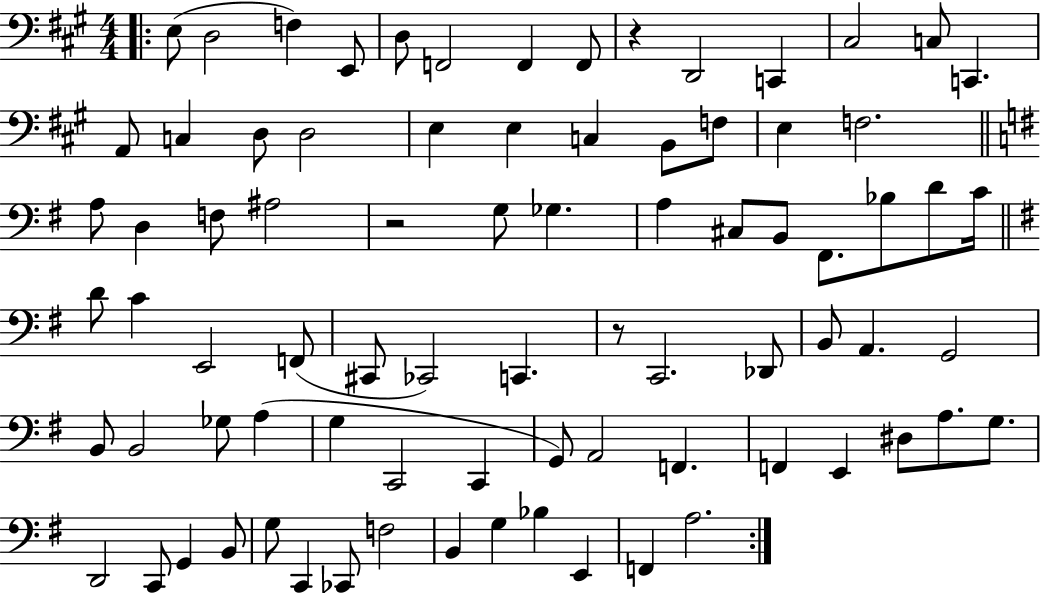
{
  \clef bass
  \numericTimeSignature
  \time 4/4
  \key a \major
  \repeat volta 2 { \bar ".|:" e8( d2 f4) e,8 | d8 f,2 f,4 f,8 | r4 d,2 c,4 | cis2 c8 c,4. | \break a,8 c4 d8 d2 | e4 e4 c4 b,8 f8 | e4 f2. | \bar "||" \break \key g \major a8 d4 f8 ais2 | r2 g8 ges4. | a4 cis8 b,8 fis,8. bes8 d'8 c'16 | \bar "||" \break \key e \minor d'8 c'4 e,2 f,8( | cis,8 ces,2) c,4. | r8 c,2. des,8 | b,8 a,4. g,2 | \break b,8 b,2 ges8 a4( | g4 c,2 c,4 | g,8) a,2 f,4. | f,4 e,4 dis8 a8. g8. | \break d,2 c,8 g,4 b,8 | g8 c,4 ces,8 f2 | b,4 g4 bes4 e,4 | f,4 a2. | \break }
}